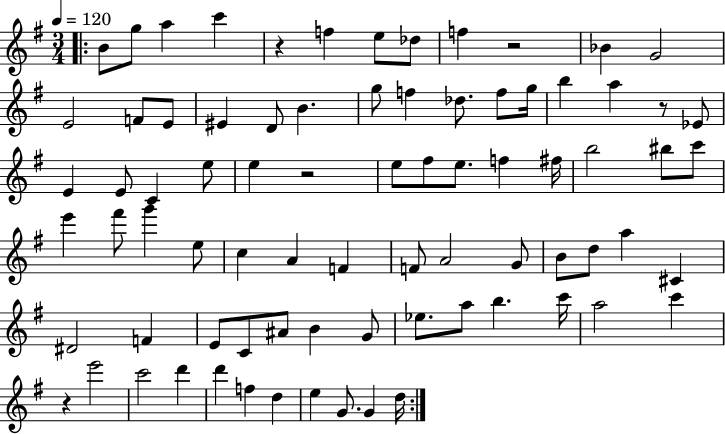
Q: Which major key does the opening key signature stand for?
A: G major